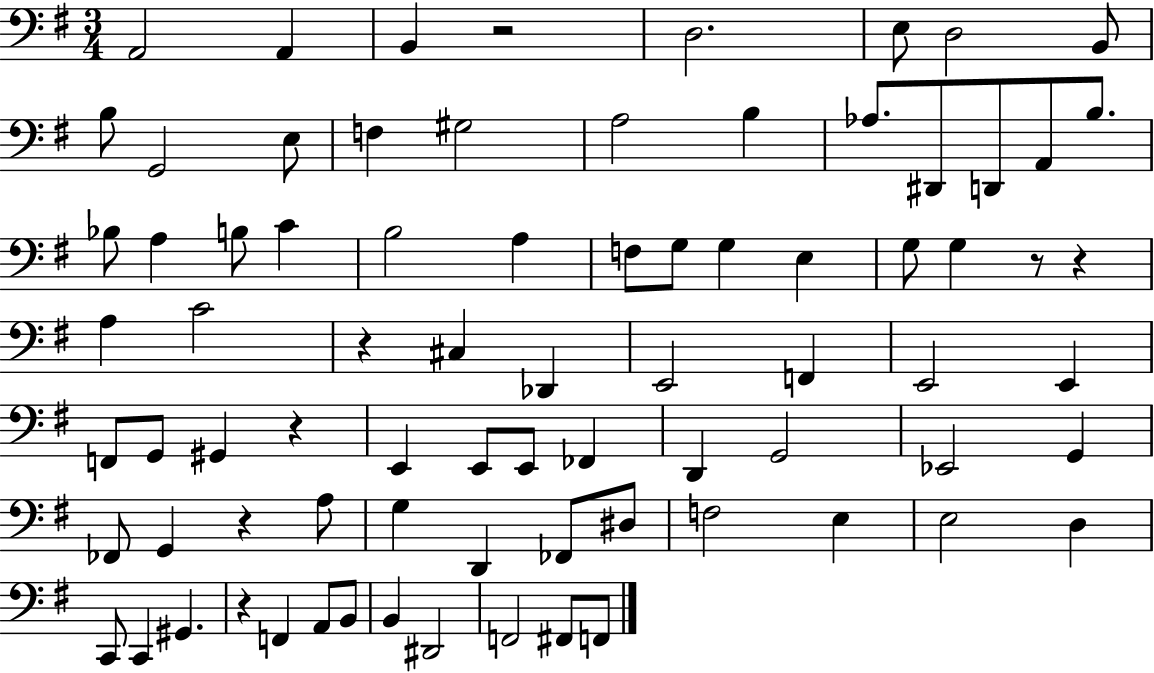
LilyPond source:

{
  \clef bass
  \numericTimeSignature
  \time 3/4
  \key g \major
  a,2 a,4 | b,4 r2 | d2. | e8 d2 b,8 | \break b8 g,2 e8 | f4 gis2 | a2 b4 | aes8. dis,8 d,8 a,8 b8. | \break bes8 a4 b8 c'4 | b2 a4 | f8 g8 g4 e4 | g8 g4 r8 r4 | \break a4 c'2 | r4 cis4 des,4 | e,2 f,4 | e,2 e,4 | \break f,8 g,8 gis,4 r4 | e,4 e,8 e,8 fes,4 | d,4 g,2 | ees,2 g,4 | \break fes,8 g,4 r4 a8 | g4 d,4 fes,8 dis8 | f2 e4 | e2 d4 | \break c,8 c,4 gis,4. | r4 f,4 a,8 b,8 | b,4 dis,2 | f,2 fis,8 f,8 | \break \bar "|."
}